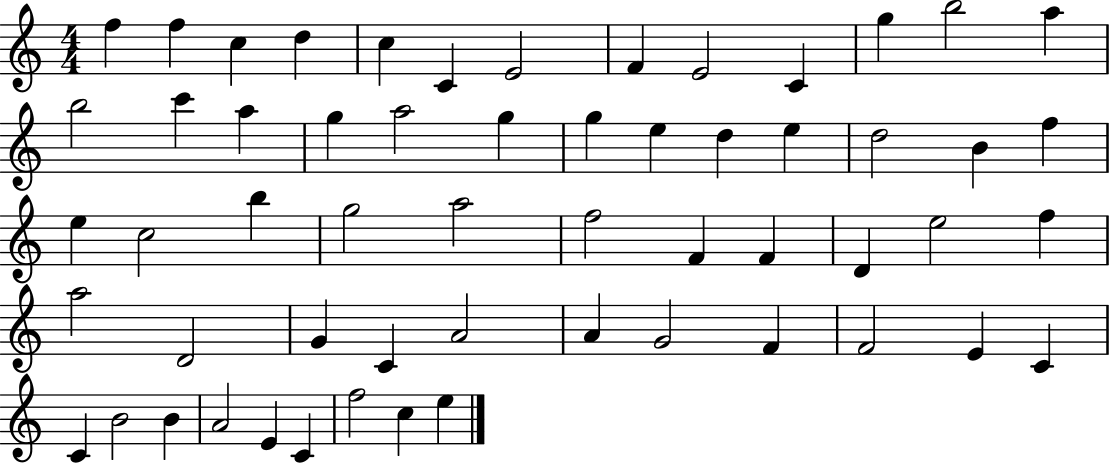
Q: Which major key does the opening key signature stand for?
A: C major